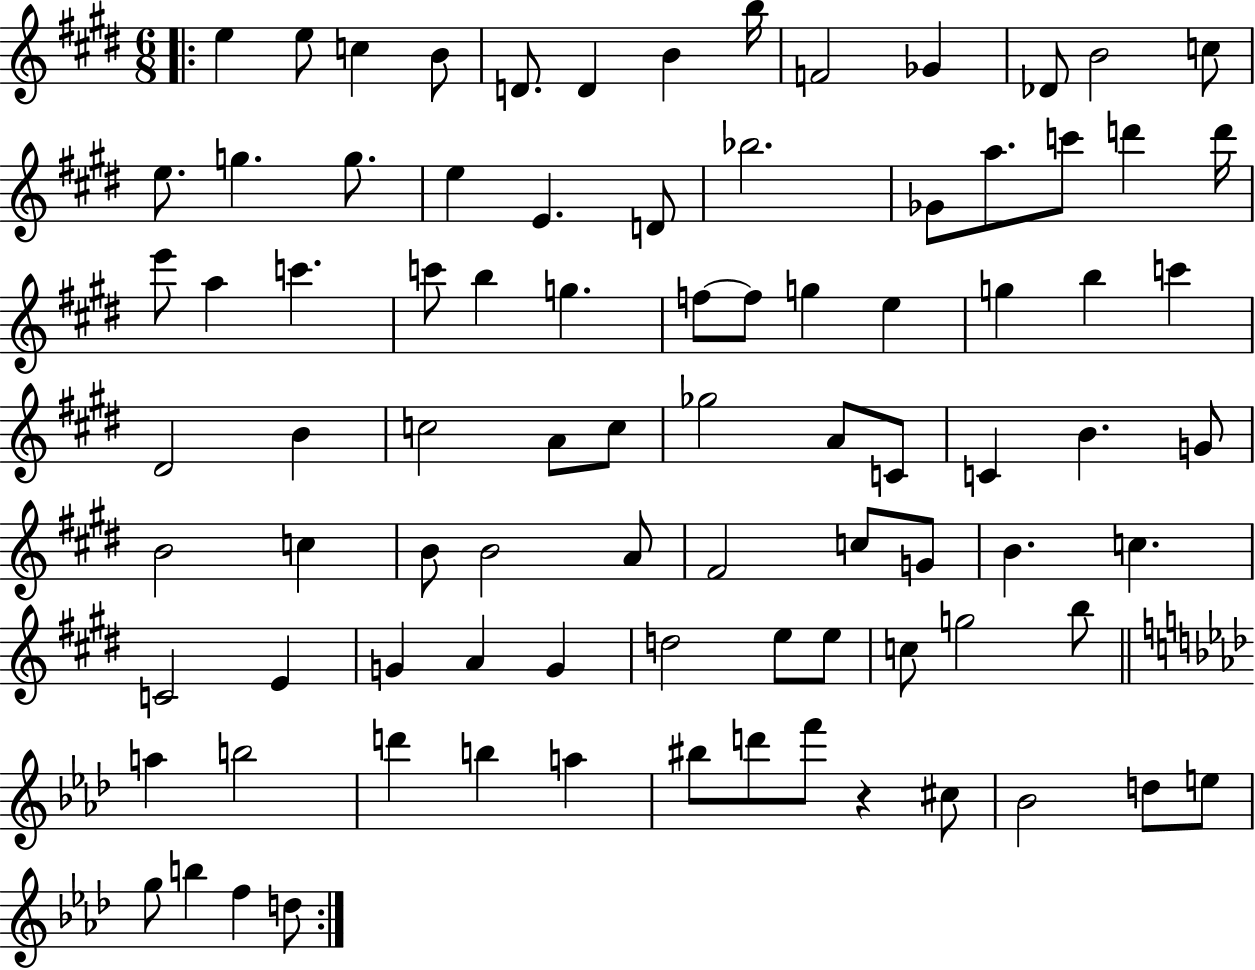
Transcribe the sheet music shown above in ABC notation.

X:1
T:
M:6/8
L:1/8
K:E
|: e2 e =c2 B | =D3/2 =D2 B2 b/2 | =F4 _G2 | _D B4 =c |
e3/2 =g3 =g3/2 | e2 E3 =D | _b6 | _G a3/2 =c' =d'2 =d'/2 |
e' a2 =c'3 | =c' b2 =g3 | =f- =f =g2 e2 | =g2 b2 =c'2 |
D4 B2 | =c4 A =c | _g4 A =C | =C2 B3 =G |
B4 =c2 | B B4 A | F4 =c =G | B3 =c3 |
=C4 E2 | =G2 A2 =G2 | =d4 e e | =c =g4 b ||
K:Ab
=a2 =b4 | =d'2 =b2 =a2 | ^b =d' f' z2 ^c | B4 =d =e |
g =b2 f2 =d :|